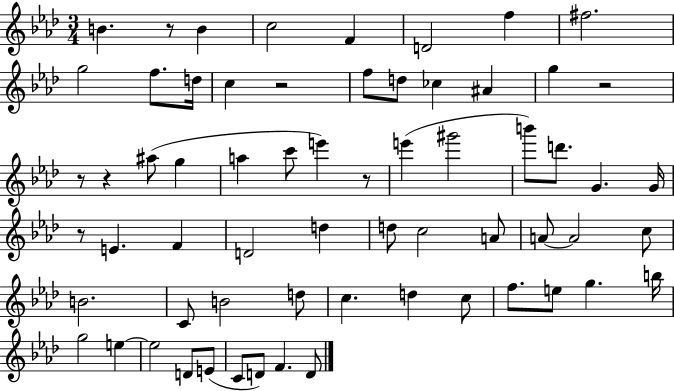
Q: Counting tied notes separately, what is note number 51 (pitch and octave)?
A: E5